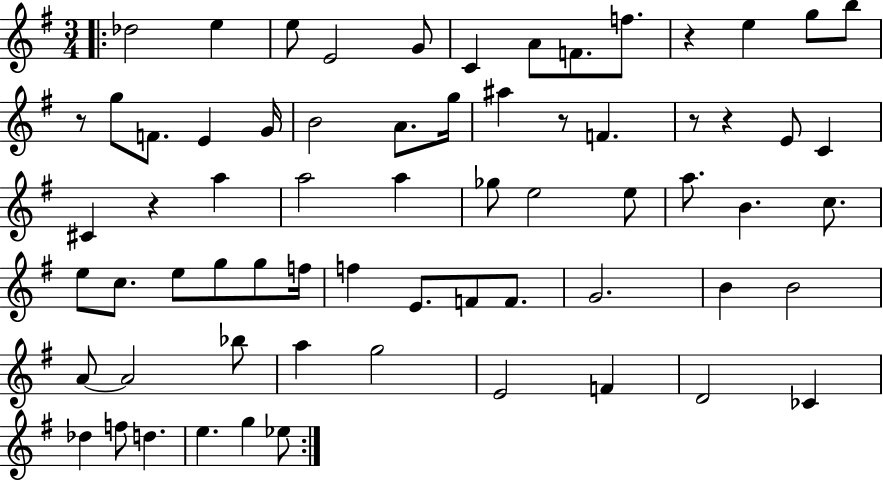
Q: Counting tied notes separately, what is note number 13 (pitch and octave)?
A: G5